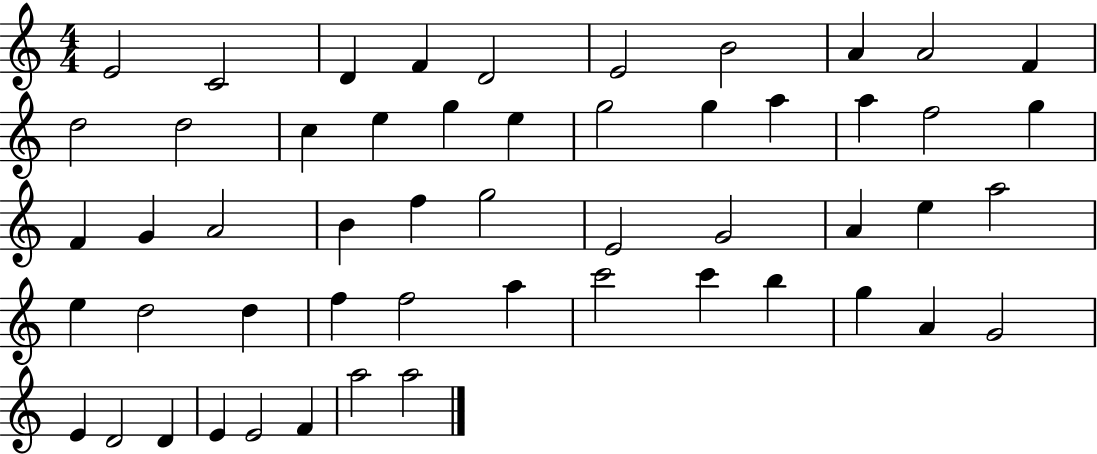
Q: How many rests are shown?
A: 0